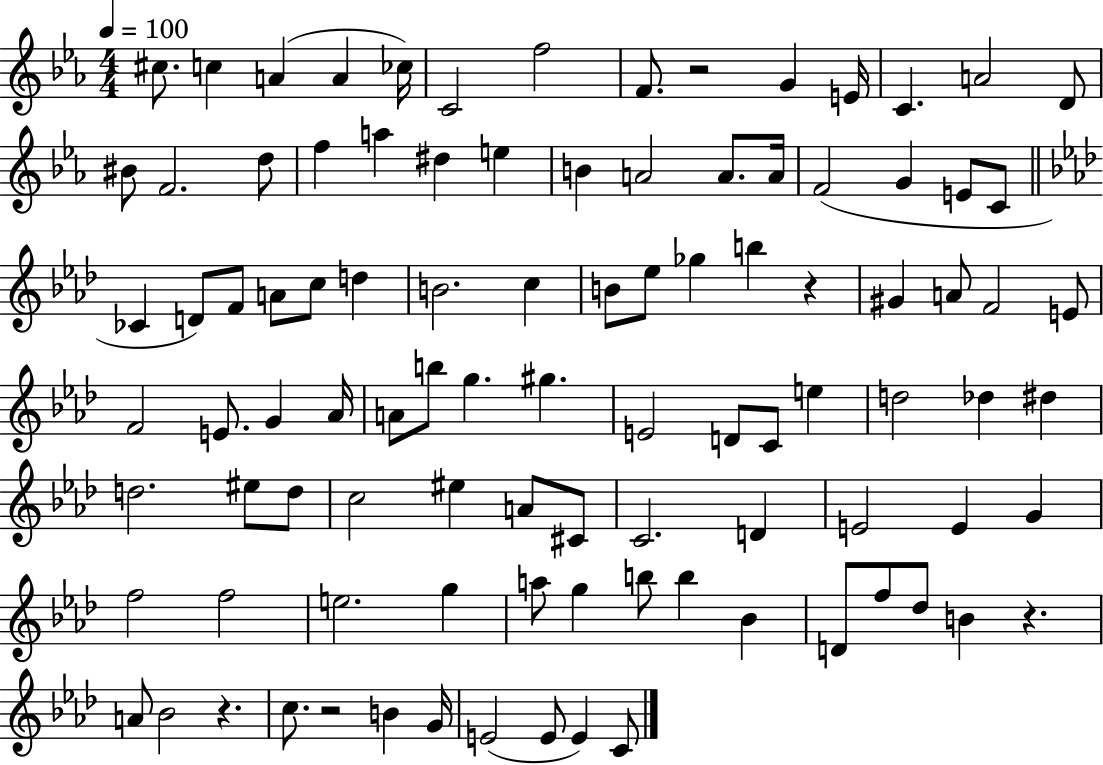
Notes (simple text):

C#5/e. C5/q A4/q A4/q Cb5/s C4/h F5/h F4/e. R/h G4/q E4/s C4/q. A4/h D4/e B#4/e F4/h. D5/e F5/q A5/q D#5/q E5/q B4/q A4/h A4/e. A4/s F4/h G4/q E4/e C4/e Cb4/q D4/e F4/e A4/e C5/e D5/q B4/h. C5/q B4/e Eb5/e Gb5/q B5/q R/q G#4/q A4/e F4/h E4/e F4/h E4/e. G4/q Ab4/s A4/e B5/e G5/q. G#5/q. E4/h D4/e C4/e E5/q D5/h Db5/q D#5/q D5/h. E#5/e D5/e C5/h E#5/q A4/e C#4/e C4/h. D4/q E4/h E4/q G4/q F5/h F5/h E5/h. G5/q A5/e G5/q B5/e B5/q Bb4/q D4/e F5/e Db5/e B4/q R/q. A4/e Bb4/h R/q. C5/e. R/h B4/q G4/s E4/h E4/e E4/q C4/e